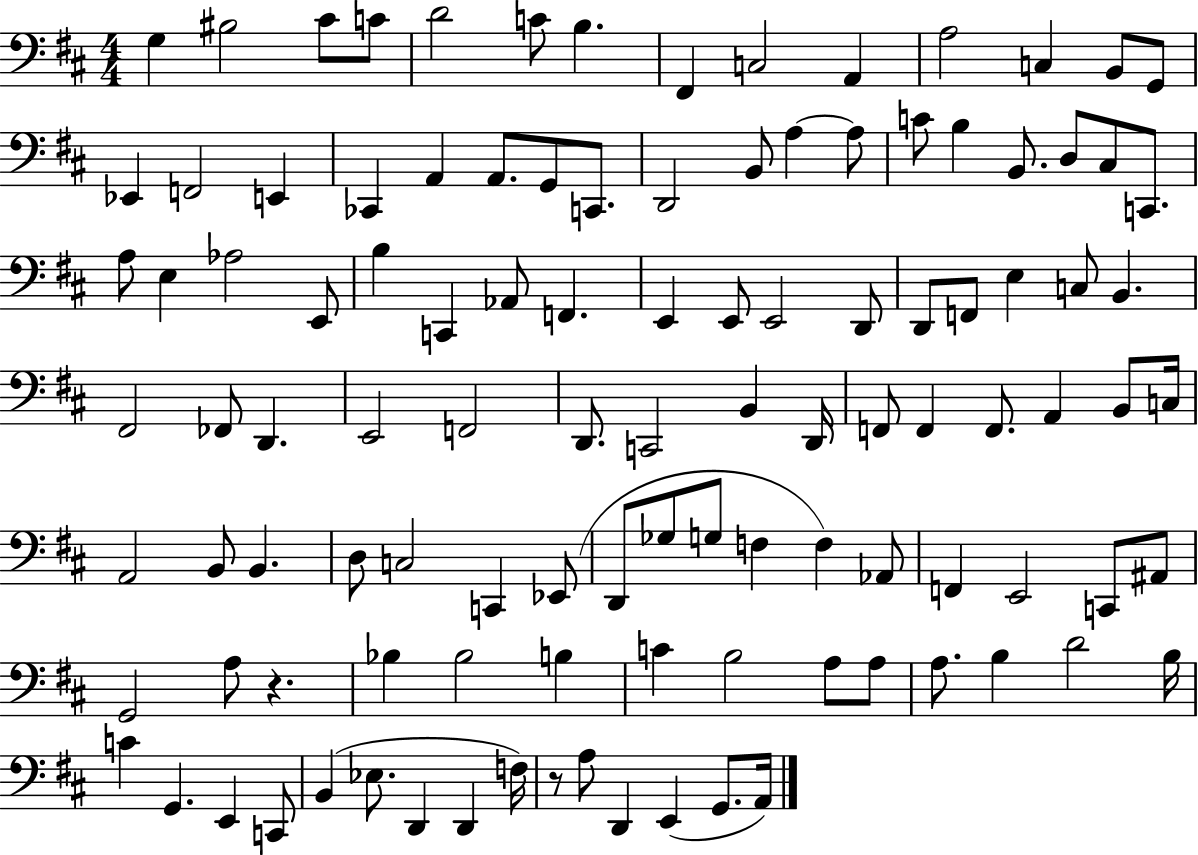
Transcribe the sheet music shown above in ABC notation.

X:1
T:
M:4/4
L:1/8
K:D clef=bass
G,2 ^B,4 C =C | D4 =C B,3 | F,,2 =C,4 A,,2 | A,4 =C,2 B,, G,, |
_E,,2 =F,,4 =E,,2 | _C,,2 A,,2 A,,3/2 G,, =C,,3/2 | D,,4 B,, A,2- A, | =C B,2 B,,3/2 D, ^C, =C,,3/2 |
A, E,2 _A,4 E,, | B,2 =C,,2 _A,, =F,,3 | E,,2 E,, E,,4 D,, | D,, =F,, E,2 =C, B,,3 |
F,,4 _F,, D,,3 | E,,4 =F,,4 | D,,3/2 =C,,4 B,,2 D,,/2 | =F,, =F,,2 =F,,3/2 A,,2 B,, =C,/2 |
A,,4 B,, B,,3 | D, =C,4 =C,,2 (_E,, | D,, _G, =G, =F,2 =F,2) _A,, | =F,,2 E,,4 =C,, ^A,, |
G,,4 A, z3 | _B,2 _B,4 =B,2 | =C2 B,4 A, A, | A,3/2 B,2 D4 B,/2 |
=C2 G,,3 E,,2 =C,, | (B,,2 _E,3/2 D,,2 D,,2 =F,/2) | z A, D,,2 (E,,2 G,,3/2 A,,/2) |]